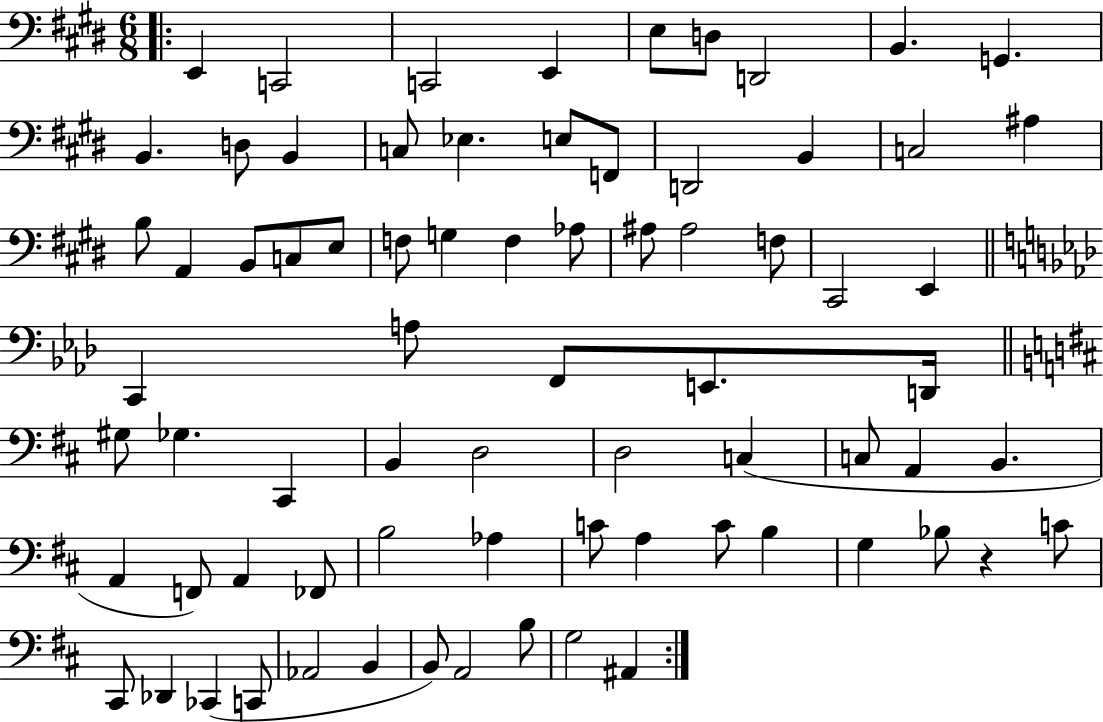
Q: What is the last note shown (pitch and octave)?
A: A#2